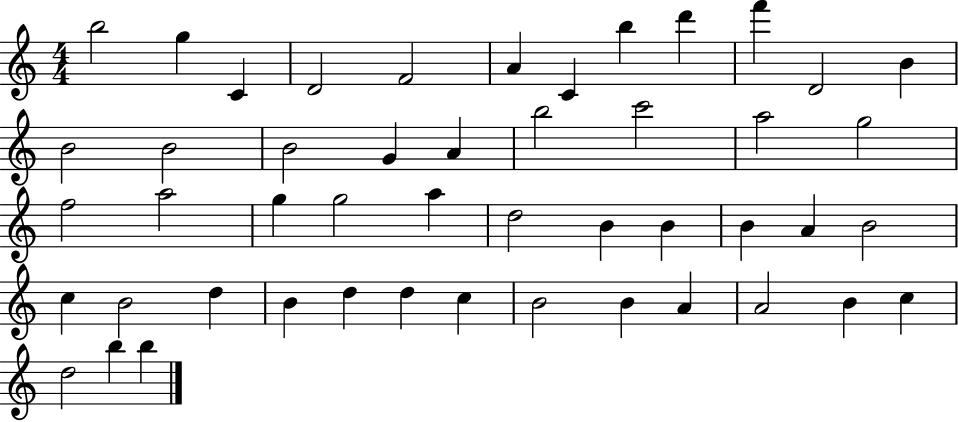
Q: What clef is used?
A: treble